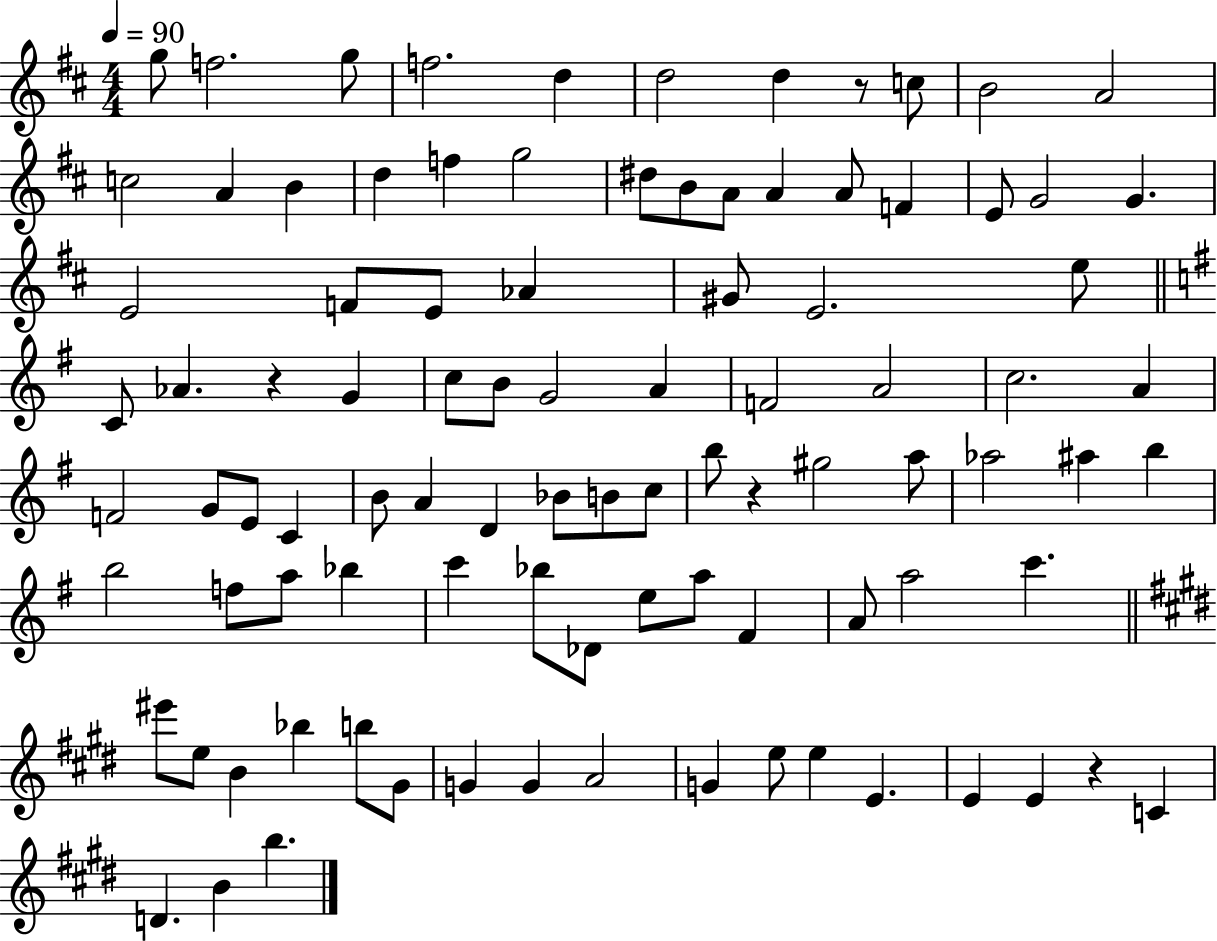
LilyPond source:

{
  \clef treble
  \numericTimeSignature
  \time 4/4
  \key d \major
  \tempo 4 = 90
  g''8 f''2. g''8 | f''2. d''4 | d''2 d''4 r8 c''8 | b'2 a'2 | \break c''2 a'4 b'4 | d''4 f''4 g''2 | dis''8 b'8 a'8 a'4 a'8 f'4 | e'8 g'2 g'4. | \break e'2 f'8 e'8 aes'4 | gis'8 e'2. e''8 | \bar "||" \break \key g \major c'8 aes'4. r4 g'4 | c''8 b'8 g'2 a'4 | f'2 a'2 | c''2. a'4 | \break f'2 g'8 e'8 c'4 | b'8 a'4 d'4 bes'8 b'8 c''8 | b''8 r4 gis''2 a''8 | aes''2 ais''4 b''4 | \break b''2 f''8 a''8 bes''4 | c'''4 bes''8 des'8 e''8 a''8 fis'4 | a'8 a''2 c'''4. | \bar "||" \break \key e \major eis'''8 e''8 b'4 bes''4 b''8 gis'8 | g'4 g'4 a'2 | g'4 e''8 e''4 e'4. | e'4 e'4 r4 c'4 | \break d'4. b'4 b''4. | \bar "|."
}